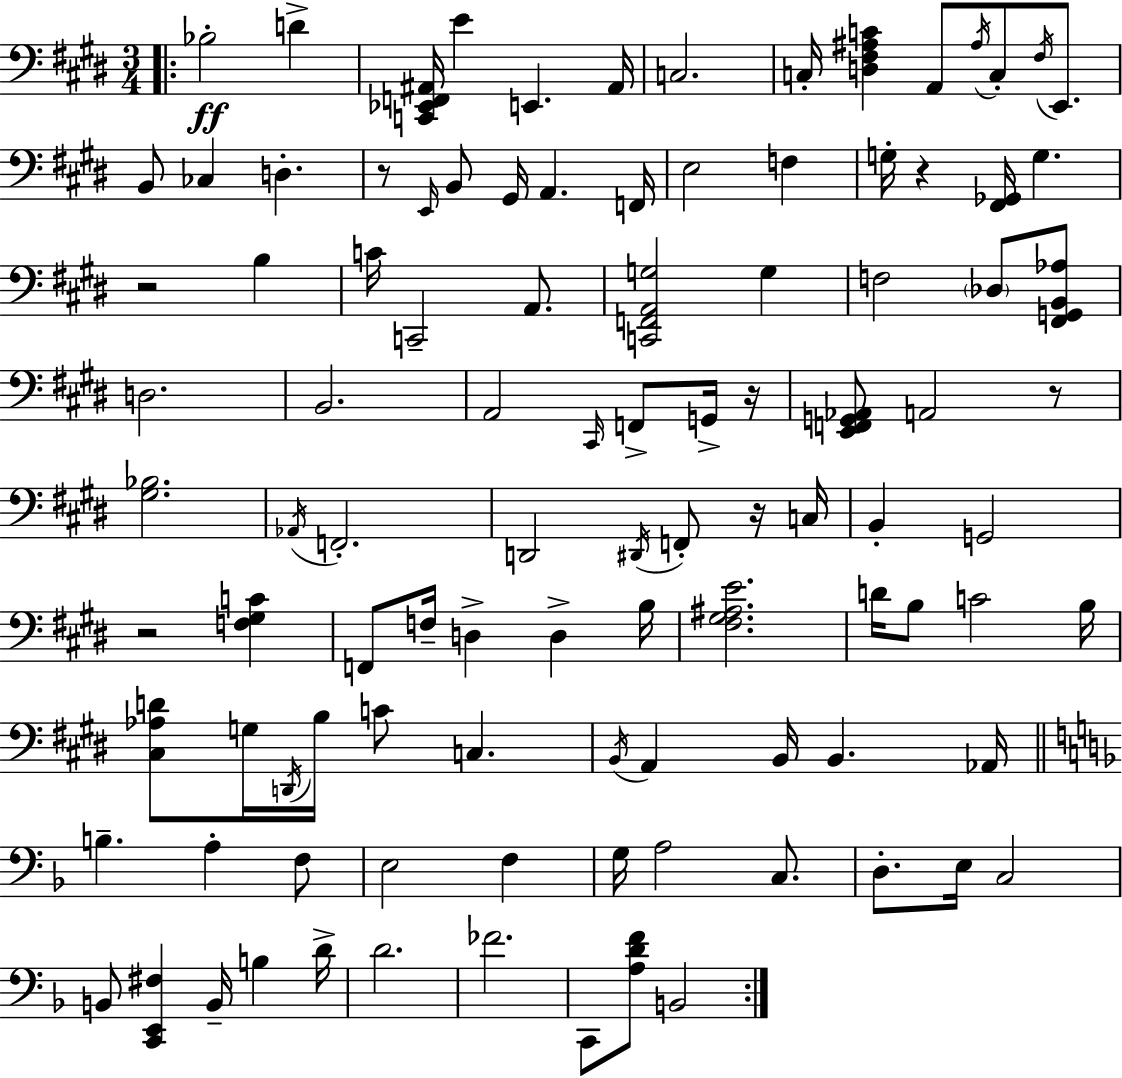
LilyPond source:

{
  \clef bass
  \numericTimeSignature
  \time 3/4
  \key e \major
  \repeat volta 2 { \bar ".|:" bes2-.\ff d'4-> | <c, ees, f, ais,>16 e'4 e,4. ais,16 | c2. | c16-. <d fis ais c'>4 a,8 \acciaccatura { ais16 } c8-. \acciaccatura { fis16 } e,8. | \break b,8 ces4 d4.-. | r8 \grace { e,16 } b,8 gis,16 a,4. f,16 | e2 f4 | g16-. r4 <fis, ges,>16 g4. | \break r2 b4 | c'16 c,2-- a,8. | <c, f, a, g>2 g4 | f2 \parenthesize des8 <fis, g, b, aes>8 | \break d2. | b,2. | a,2 \grace { cis,16 } f,8-> g,16-> r16 | <e, f, g, aes,>8 a,2 r8 | \break <gis bes>2. | \acciaccatura { aes,16 } f,2.-. | d,2 \acciaccatura { dis,16 } f,8-. r16 c16 | b,4-. g,2 | \break r2 <f gis c'>4 | f,8 f16-- d4-> d4-> b16 | <fis gis ais e'>2. | d'16 b8 c'2 b16 | \break <cis aes d'>8 g16 \acciaccatura { d,16 } b16 c'8 c4. | \acciaccatura { b,16 } a,4 b,16 b,4. aes,16 | \bar "||" \break \key d \minor b4.-- a4-. f8 | e2 f4 | g16 a2 c8. | d8.-. e16 c2 | \break b,8 <c, e, fis>4 b,16-- b4 d'16-> | d'2. | fes'2. | c,8 <a d' f'>8 b,2 | \break }
}